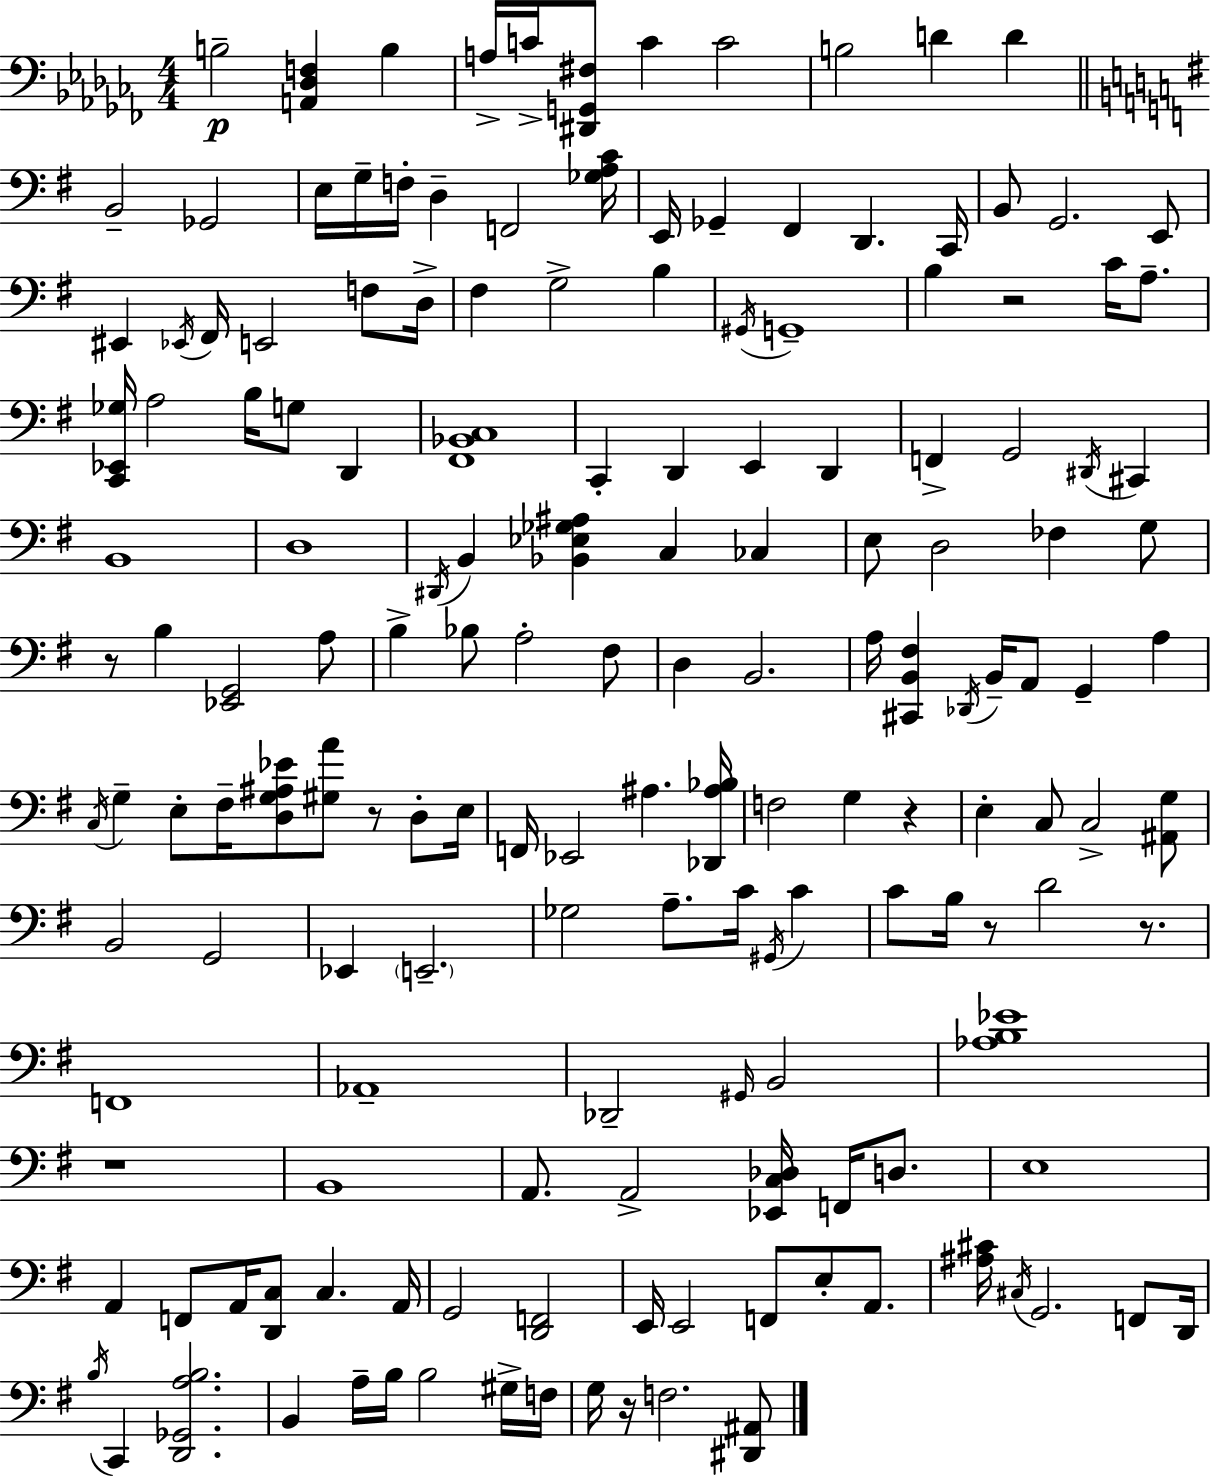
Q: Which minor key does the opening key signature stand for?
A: Ab minor